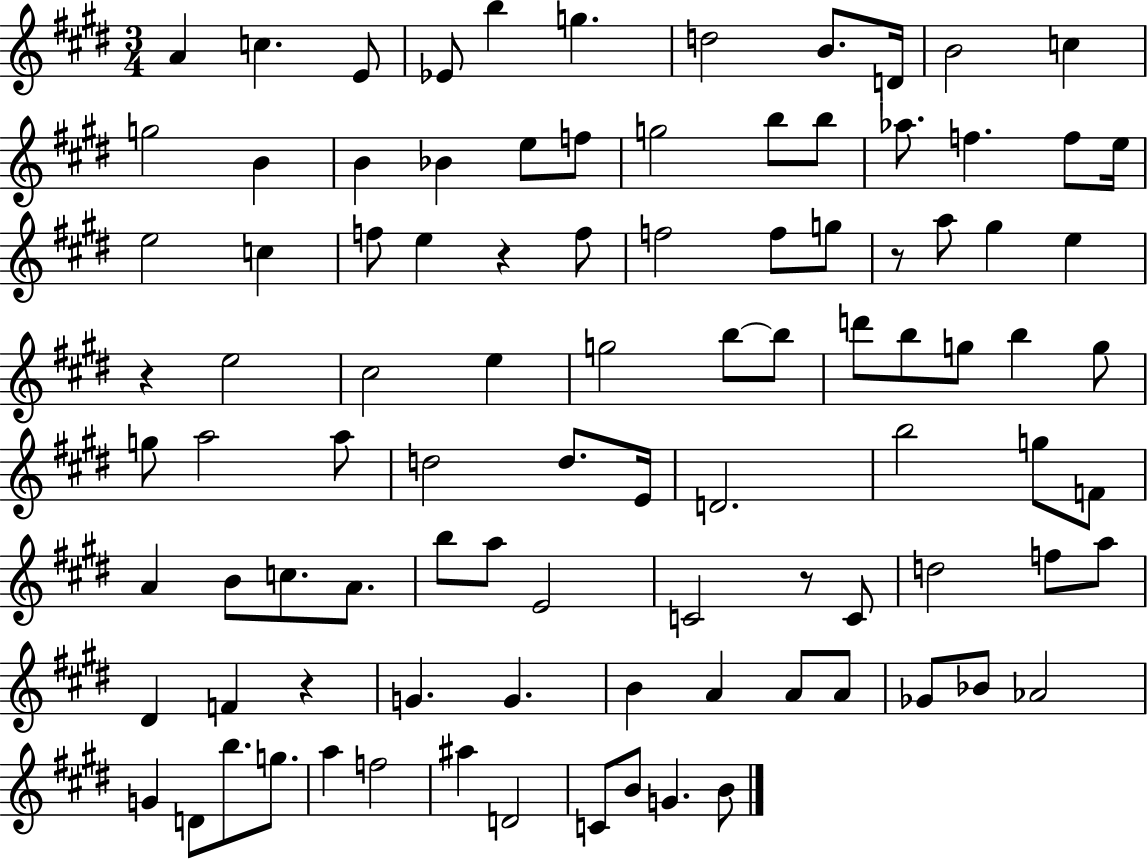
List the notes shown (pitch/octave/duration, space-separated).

A4/q C5/q. E4/e Eb4/e B5/q G5/q. D5/h B4/e. D4/s B4/h C5/q G5/h B4/q B4/q Bb4/q E5/e F5/e G5/h B5/e B5/e Ab5/e. F5/q. F5/e E5/s E5/h C5/q F5/e E5/q R/q F5/e F5/h F5/e G5/e R/e A5/e G#5/q E5/q R/q E5/h C#5/h E5/q G5/h B5/e B5/e D6/e B5/e G5/e B5/q G5/e G5/e A5/h A5/e D5/h D5/e. E4/s D4/h. B5/h G5/e F4/e A4/q B4/e C5/e. A4/e. B5/e A5/e E4/h C4/h R/e C4/e D5/h F5/e A5/e D#4/q F4/q R/q G4/q. G4/q. B4/q A4/q A4/e A4/e Gb4/e Bb4/e Ab4/h G4/q D4/e B5/e. G5/e. A5/q F5/h A#5/q D4/h C4/e B4/e G4/q. B4/e